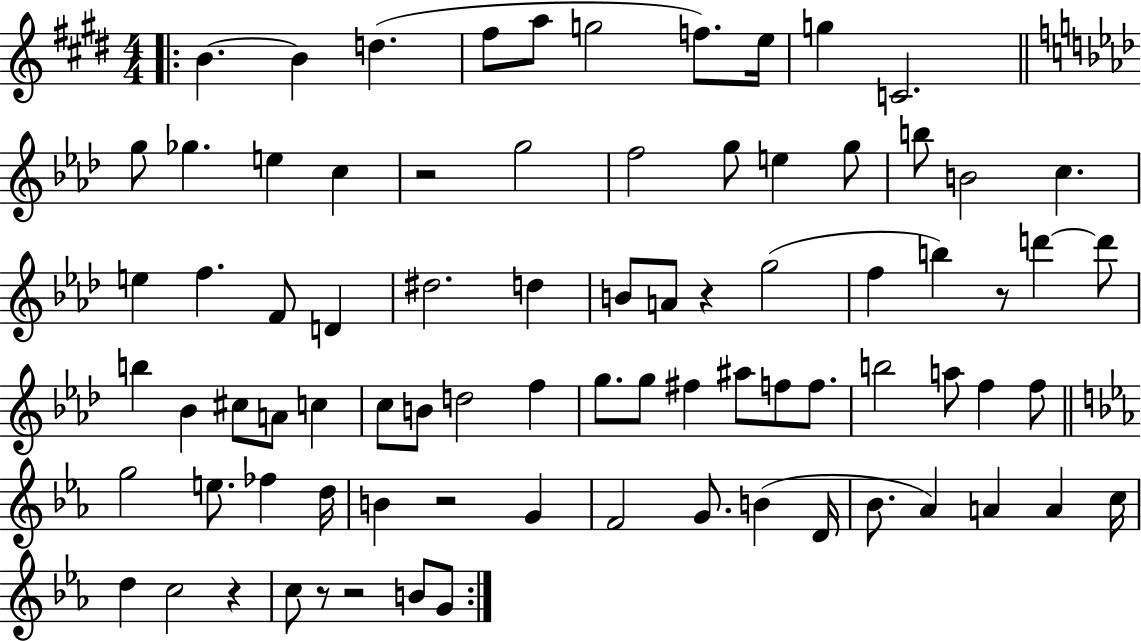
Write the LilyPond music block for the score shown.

{
  \clef treble
  \numericTimeSignature
  \time 4/4
  \key e \major
  \repeat volta 2 { \bar ".|:" b'4.~ b'4 d''4.( | fis''8 a''8 g''2 f''8.) e''16 | g''4 c'2. | \bar "||" \break \key f \minor g''8 ges''4. e''4 c''4 | r2 g''2 | f''2 g''8 e''4 g''8 | b''8 b'2 c''4. | \break e''4 f''4. f'8 d'4 | dis''2. d''4 | b'8 a'8 r4 g''2( | f''4 b''4) r8 d'''4~ d'''8 | \break b''4 bes'4 cis''8 a'8 c''4 | c''8 b'8 d''2 f''4 | g''8. g''8 fis''4 ais''8 f''8 f''8. | b''2 a''8 f''4 f''8 | \break \bar "||" \break \key ees \major g''2 e''8. fes''4 d''16 | b'4 r2 g'4 | f'2 g'8. b'4( d'16 | bes'8. aes'4) a'4 a'4 c''16 | \break d''4 c''2 r4 | c''8 r8 r2 b'8 g'8 | }
}